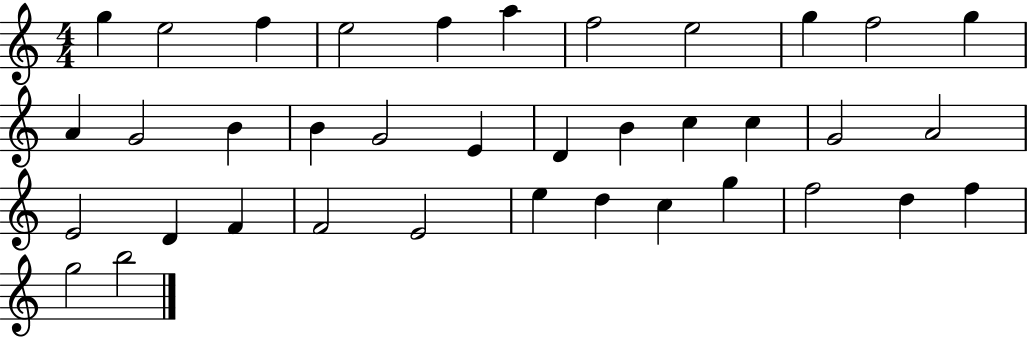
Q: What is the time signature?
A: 4/4